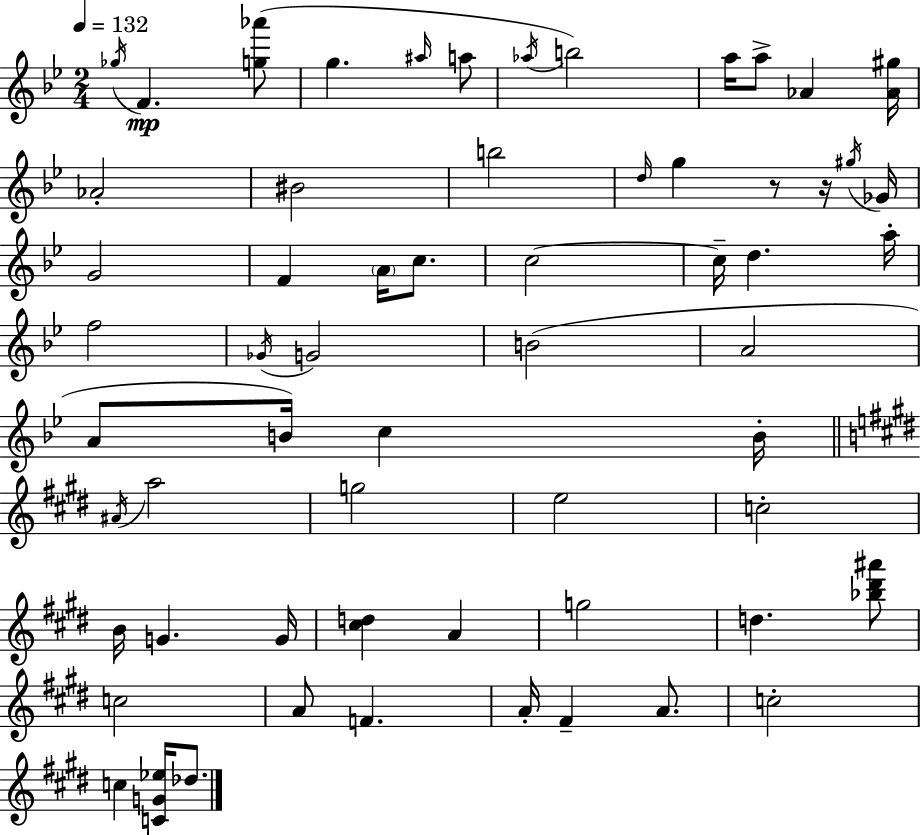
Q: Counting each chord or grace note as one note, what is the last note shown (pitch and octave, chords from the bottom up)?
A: Db5